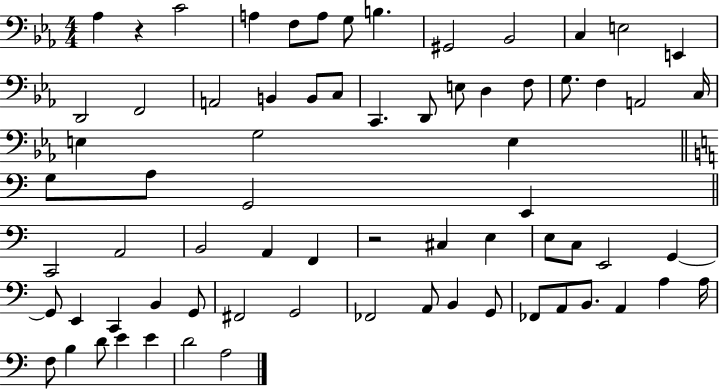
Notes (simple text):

Ab3/q R/q C4/h A3/q F3/e A3/e G3/e B3/q. G#2/h Bb2/h C3/q E3/h E2/q D2/h F2/h A2/h B2/q B2/e C3/e C2/q. D2/e E3/e D3/q F3/e G3/e. F3/q A2/h C3/s E3/q G3/h E3/q G3/e A3/e G2/h E2/q C2/h A2/h B2/h A2/q F2/q R/h C#3/q E3/q E3/e C3/e E2/h G2/q G2/e E2/q C2/q B2/q G2/e F#2/h G2/h Fb2/h A2/e B2/q G2/e Fb2/e A2/e B2/e. A2/q A3/q A3/s F3/e B3/q D4/e E4/q E4/q D4/h A3/h